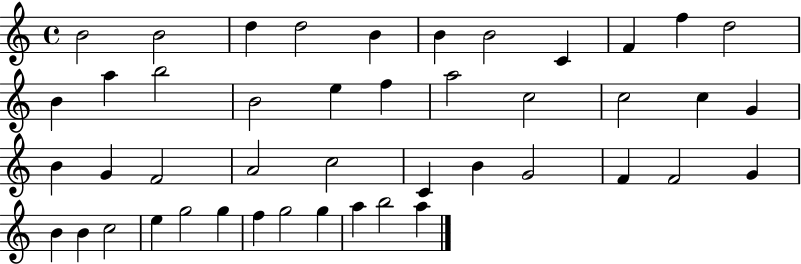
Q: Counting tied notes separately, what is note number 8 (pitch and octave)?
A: C4